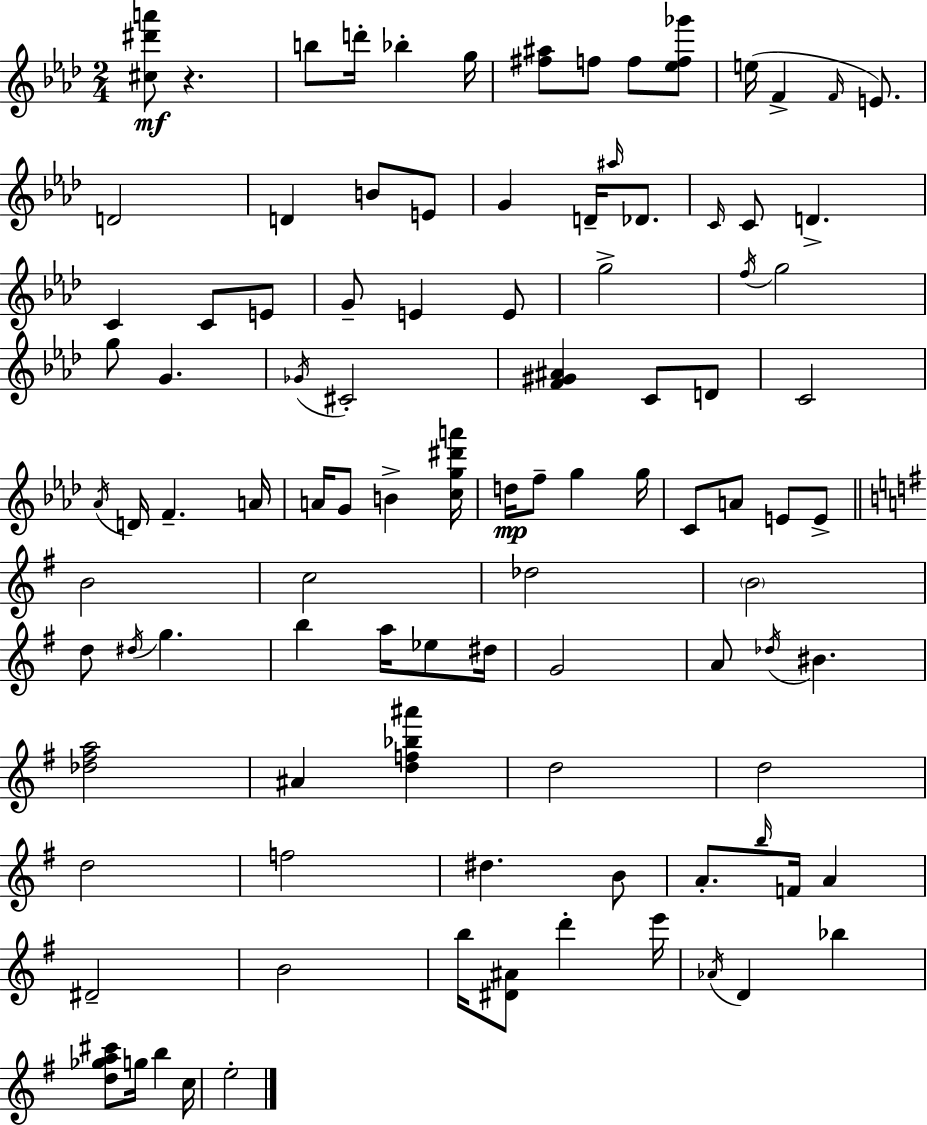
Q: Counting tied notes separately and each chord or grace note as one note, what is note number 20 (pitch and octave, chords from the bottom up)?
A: A#5